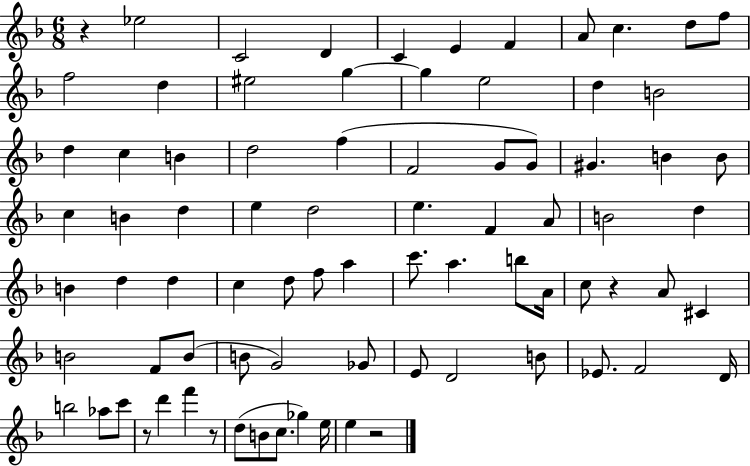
X:1
T:
M:6/8
L:1/8
K:F
z2 _e4 | C4 D2 | C2 E2 F2 | A c3 d f |
f4 d2 | ^e4 g2- | g2 e4 | d2 =B4 |
d2 c2 =B2 | d4 (f2 | F4 G G) | ^G3 =B2 =B |
c2 =B2 d2 | e2 d4 | e3 F2 A | =B4 d2 |
=B2 d2 d2 | c2 d f a2 | c'3/2 a3 =b A/2 | c z2 A ^C2 |
=B4 F (=B | =B G4) _G | E D4 =B | _E3/2 F4 D/2 |
=b4 _a c' | z d'2 f'2 z | (d =B c3/2 _g2) e/2 | e2 z4 |]